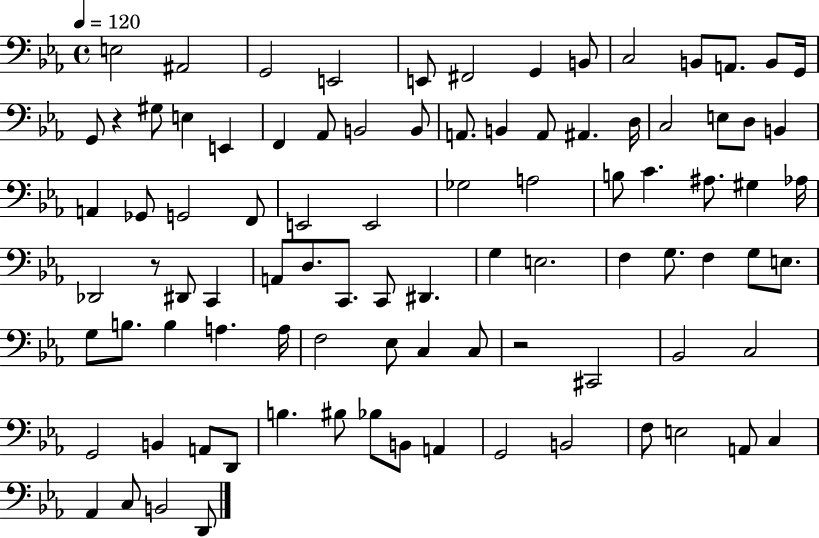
E3/h A#2/h G2/h E2/h E2/e F#2/h G2/q B2/e C3/h B2/e A2/e. B2/e G2/s G2/e R/q G#3/e E3/q E2/q F2/q Ab2/e B2/h B2/e A2/e. B2/q A2/e A#2/q. D3/s C3/h E3/e D3/e B2/q A2/q Gb2/e G2/h F2/e E2/h E2/h Gb3/h A3/h B3/e C4/q. A#3/e. G#3/q Ab3/s Db2/h R/e D#2/e C2/q A2/e D3/e. C2/e. C2/e D#2/q. G3/q E3/h. F3/q G3/e. F3/q G3/e E3/e. G3/e B3/e. B3/q A3/q. A3/s F3/h Eb3/e C3/q C3/e R/h C#2/h Bb2/h C3/h G2/h B2/q A2/e D2/e B3/q. B#3/e Bb3/e B2/e A2/q G2/h B2/h F3/e E3/h A2/e C3/q Ab2/q C3/e B2/h D2/e